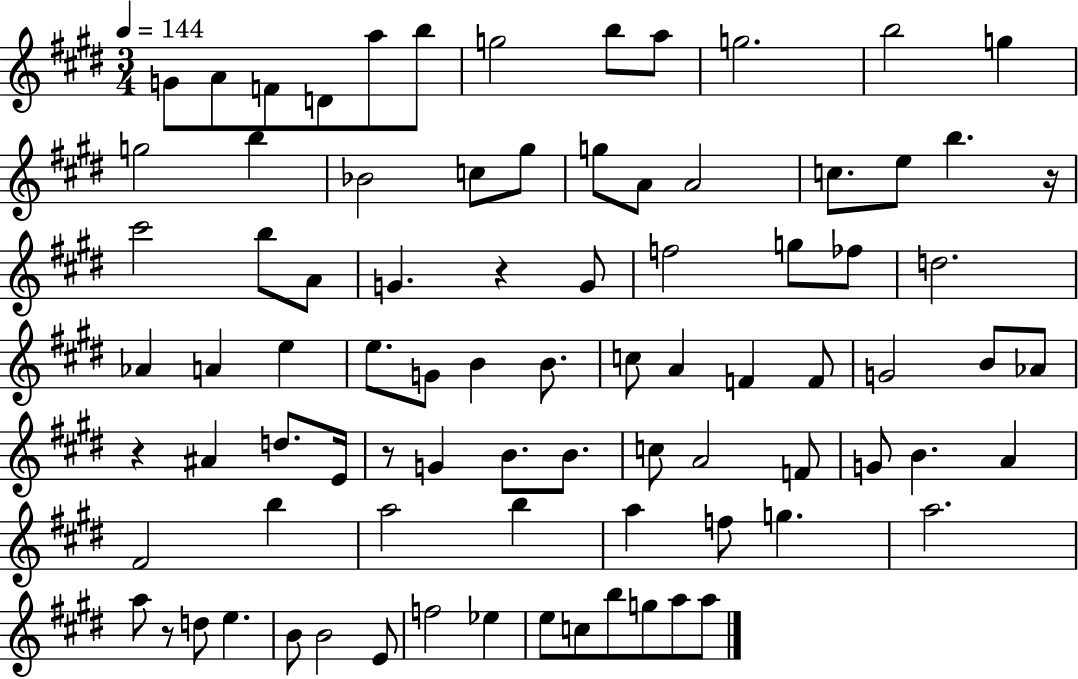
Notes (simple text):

G4/e A4/e F4/e D4/e A5/e B5/e G5/h B5/e A5/e G5/h. B5/h G5/q G5/h B5/q Bb4/h C5/e G#5/e G5/e A4/e A4/h C5/e. E5/e B5/q. R/s C#6/h B5/e A4/e G4/q. R/q G4/e F5/h G5/e Fb5/e D5/h. Ab4/q A4/q E5/q E5/e. G4/e B4/q B4/e. C5/e A4/q F4/q F4/e G4/h B4/e Ab4/e R/q A#4/q D5/e. E4/s R/e G4/q B4/e. B4/e. C5/e A4/h F4/e G4/e B4/q. A4/q F#4/h B5/q A5/h B5/q A5/q F5/e G5/q. A5/h. A5/e R/e D5/e E5/q. B4/e B4/h E4/e F5/h Eb5/q E5/e C5/e B5/e G5/e A5/e A5/e